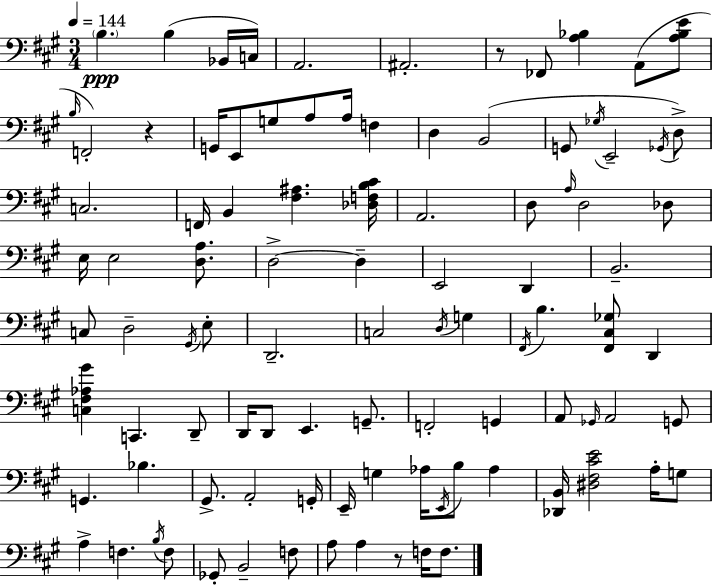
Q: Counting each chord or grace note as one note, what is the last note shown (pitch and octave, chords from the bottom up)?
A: F3